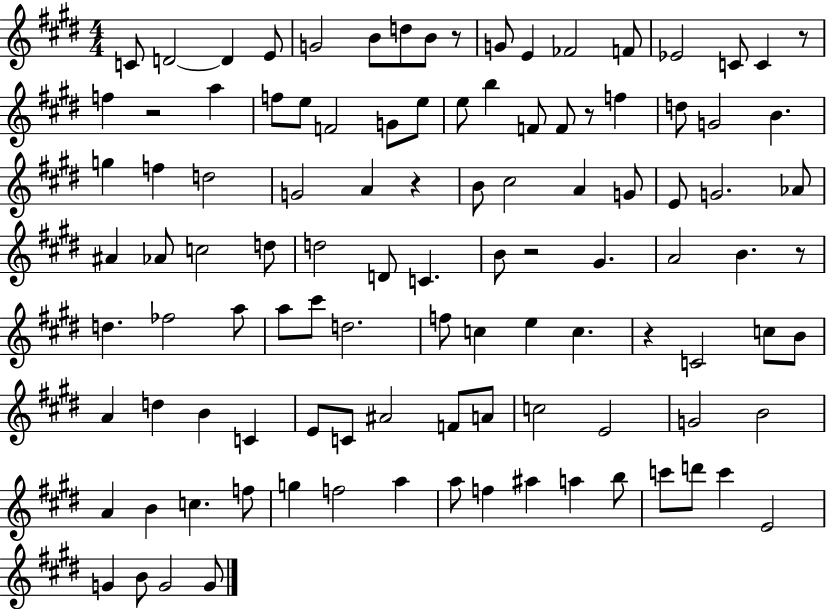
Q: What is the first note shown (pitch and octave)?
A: C4